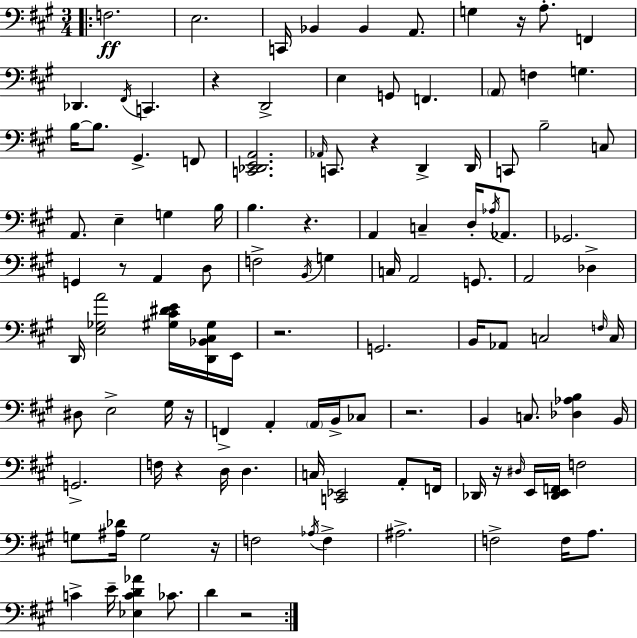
F3/h. E3/h. C2/s Bb2/q Bb2/q A2/e. G3/q R/s A3/e. F2/q Db2/q. {F#2/s} C2/q. R/q D2/h E3/q G2/e F2/q. A2/e F3/q G3/q. B3/s B3/e. G#2/q. F2/e [C2,Db2,E2,A2]/h. {Ab2/s} C2/e. R/q D2/q D2/s C2/e B3/h C3/e A2/e. E3/q G3/q B3/s B3/q. R/q. A2/q C3/q D3/s {Ab3/s} Ab2/e. Gb2/h. G2/q R/e A2/q D3/e F3/h {B2/s} G3/q C3/s A2/h G2/e. A2/h Db3/q D2/s [E3,Gb3,A4]/h [G#3,C#4,D#4,E4]/s [D2,Bb2,C#3,G#3]/s E2/s R/h. G2/h. B2/s Ab2/e C3/h {F3/s} C3/s D#3/e E3/h G#3/s R/s F2/q A2/q A2/s B2/s Cb3/e R/h. B2/q C3/e. [Db3,Ab3,B3]/q B2/s G2/h. F3/s R/q D3/s D3/q. C3/s [C2,Eb2]/h A2/e F2/s Db2/s R/s {D#3/s} E2/s [Db2,E2,F2]/s F3/h G3/e [A#3,Db4]/s G3/h R/s F3/h {Ab3/s} F3/q A#3/h. F3/h F3/s A3/e. C4/q E4/s [Eb3,C4,D4,Ab4]/q Cb4/e. D4/q R/h